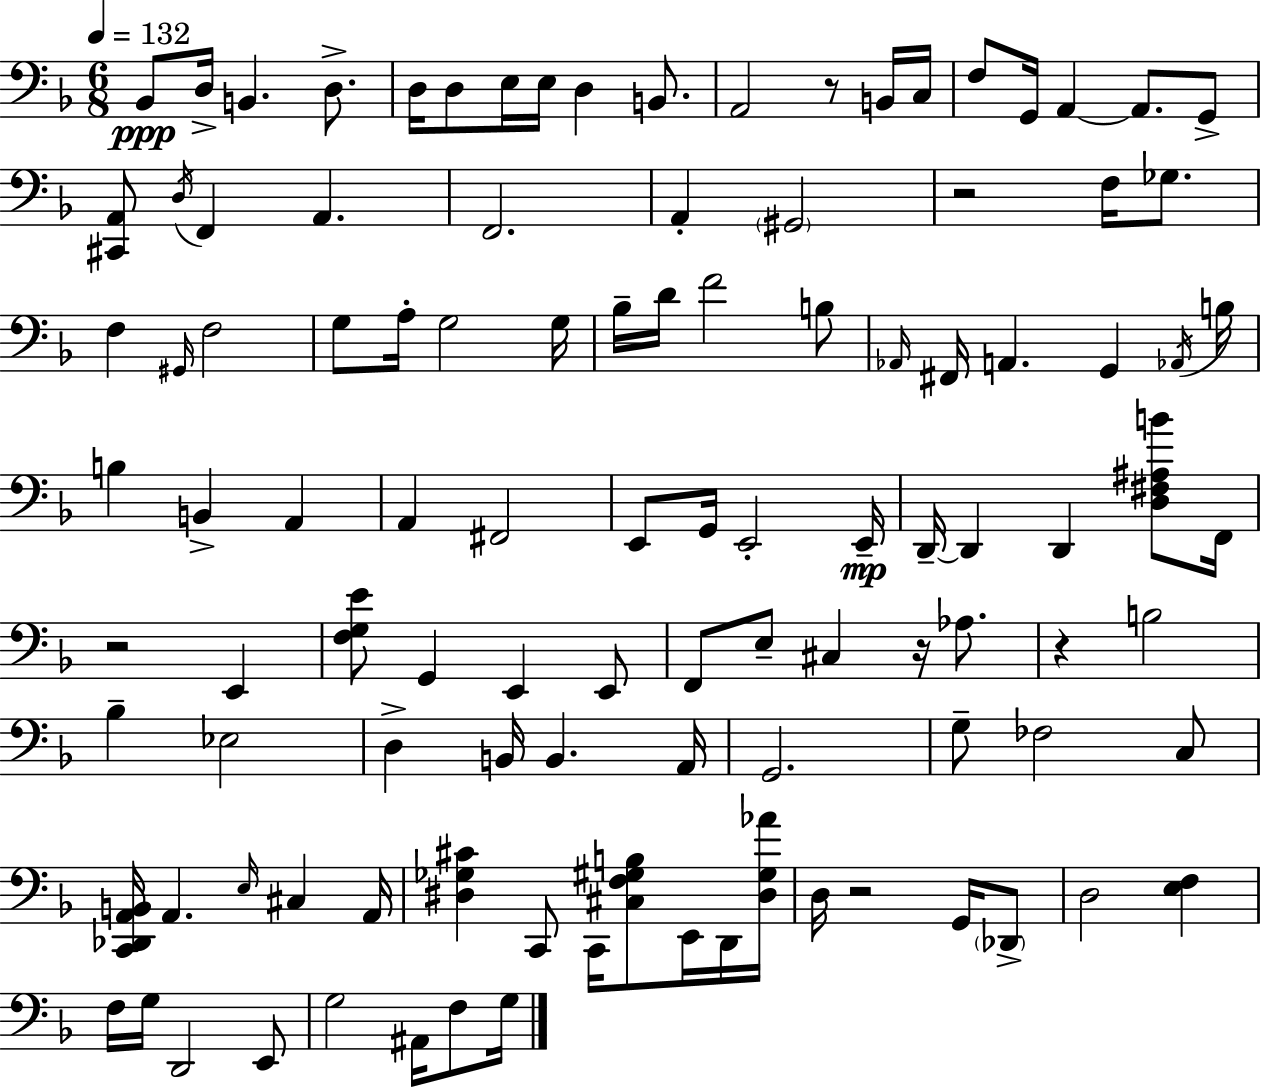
{
  \clef bass
  \numericTimeSignature
  \time 6/8
  \key d \minor
  \tempo 4 = 132
  bes,8\ppp d16-> b,4. d8.-> | d16 d8 e16 e16 d4 b,8. | a,2 r8 b,16 c16 | f8 g,16 a,4~ a,8. g,8-> | \break <cis, a,>8 \acciaccatura { d16 } f,4 a,4. | f,2. | a,4-. \parenthesize gis,2 | r2 f16 ges8. | \break f4 \grace { gis,16 } f2 | g8 a16-. g2 g16 | bes16-- d'16 f'2 b8 | \grace { aes,16 } fis,16 a,4. g,4 \acciaccatura { aes,16 } b16 | \break b4 b,4-> a,4 | a,4 fis,2 | e,8 g,16 e,2-. e,16--\mp | d,16--~ d,4 d,4 <d fis ais b'>8 f,16 | \break r2 e,4 | <f g e'>8 g,4 e,4 e,8 | f,8 e8-- cis4 r16 aes8. | r4 b2 | \break bes4-- ees2 | d4-> b,16 b,4. a,16 | g,2. | g8-- fes2 c8 | \break <c, des, a, b,>16 a,4. \grace { e16 } cis4 a,16 | <dis ges cis'>4 c,8 c,16 <cis f gis b>8 e,16 d,16 <dis gis aes'>16 | d16 r2 g,16 \parenthesize des,8-> | d2 <e f>4 | \break f16 g16 d,2 e,8 | g2 ais,16 f8 g16 | \bar "|."
}